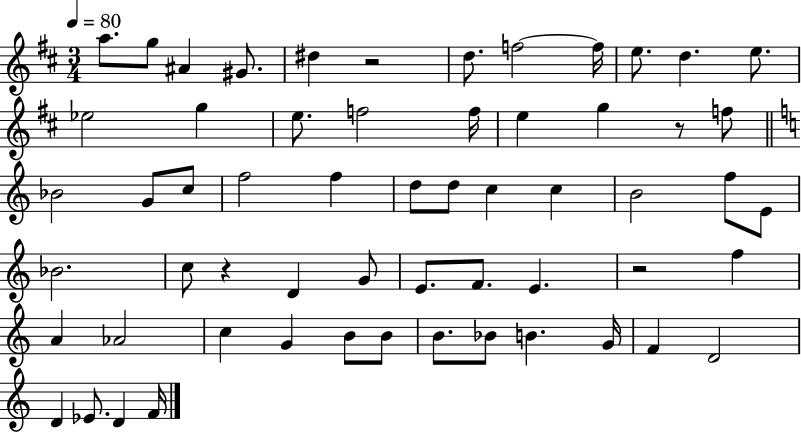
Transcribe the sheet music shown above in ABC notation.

X:1
T:
M:3/4
L:1/8
Q:1/4=80
K:D
a3/2 g ^A2 ^G3/2 | ^d2 z4 | d3/2 =f4- =f/2 | e3/2 d3 e3/2 |
_e4 g2 | e3/2 =f4 =f/2 | e2 g2 z =f ||
K:C
_B4 G c | f4 f2 | d d c2 c2 | B4 f E |
_B6 | c z2 D2 G | E3/2 F3/2 E3 | z4 f2 |
A2 _A4 | c2 G2 B B | B3/2 _B =B3 G/2 | F2 D4 |
D2 _E3/2 D2 F/2 |]